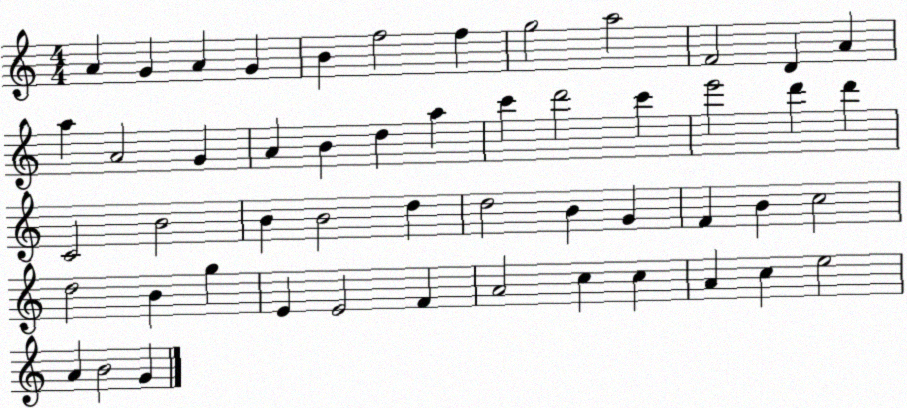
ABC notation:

X:1
T:
M:4/4
L:1/8
K:C
A2 G2 A2 G2 | B2 f4 f2 | g4 a4 | F4 D2 A2 |
a2 A4 G2 | A2 B2 d2 a2 | c'2 d'4 c'2 | e'4 d'2 d'2 |
C4 B4 | B2 B4 d2 | d4 B2 G2 | F2 B2 c4 |
d4 B2 g2 | E2 E4 F2 | A4 c2 c2 | A2 c2 e4 |
A2 B4 G2 |]